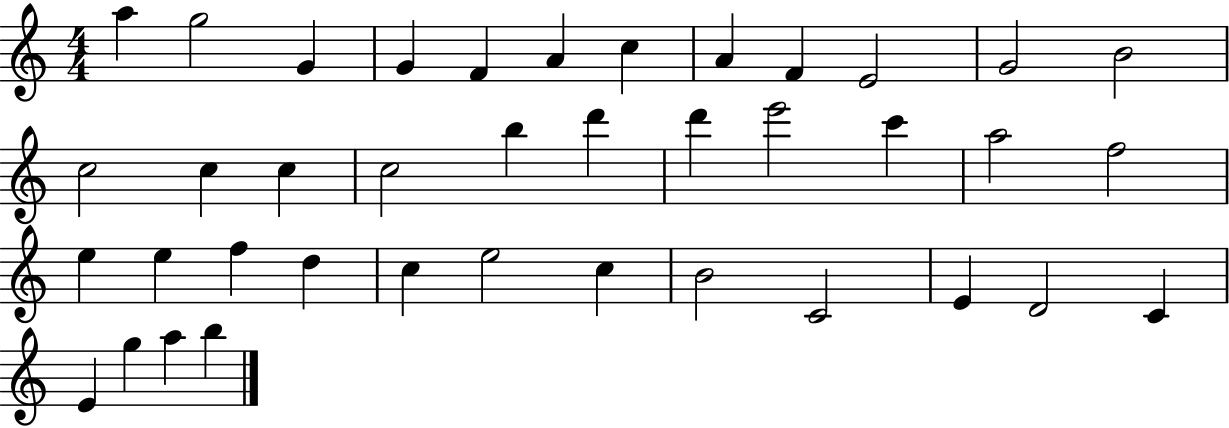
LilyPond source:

{
  \clef treble
  \numericTimeSignature
  \time 4/4
  \key c \major
  a''4 g''2 g'4 | g'4 f'4 a'4 c''4 | a'4 f'4 e'2 | g'2 b'2 | \break c''2 c''4 c''4 | c''2 b''4 d'''4 | d'''4 e'''2 c'''4 | a''2 f''2 | \break e''4 e''4 f''4 d''4 | c''4 e''2 c''4 | b'2 c'2 | e'4 d'2 c'4 | \break e'4 g''4 a''4 b''4 | \bar "|."
}